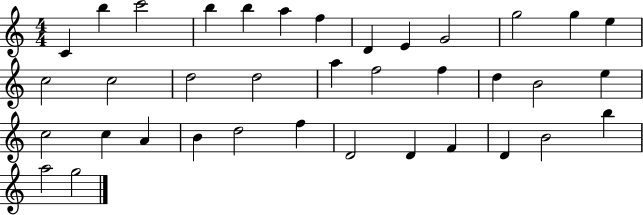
X:1
T:
M:4/4
L:1/8
K:C
C2 b2 c'4 | b2 b2 a2 f2 | D2 E2 G4 | g4 g2 e2 |
c4 c4 | d4 d4 | a2 f4 f2 | d2 B4 e2 |
c4 c2 A2 | B2 d4 f2 | D4 D2 F2 | D2 B4 b2 |
a4 g4 |]